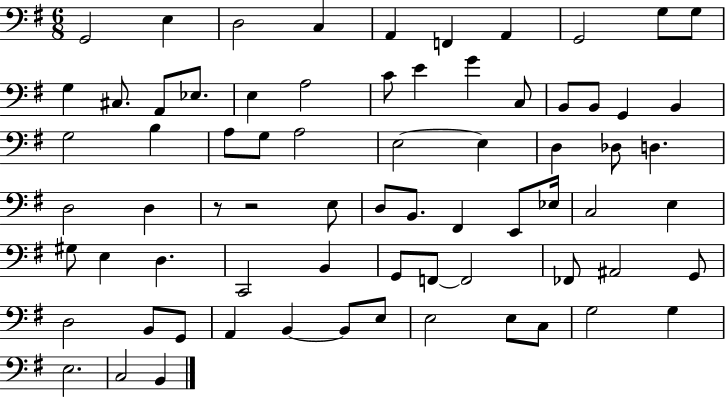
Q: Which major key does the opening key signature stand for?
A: G major